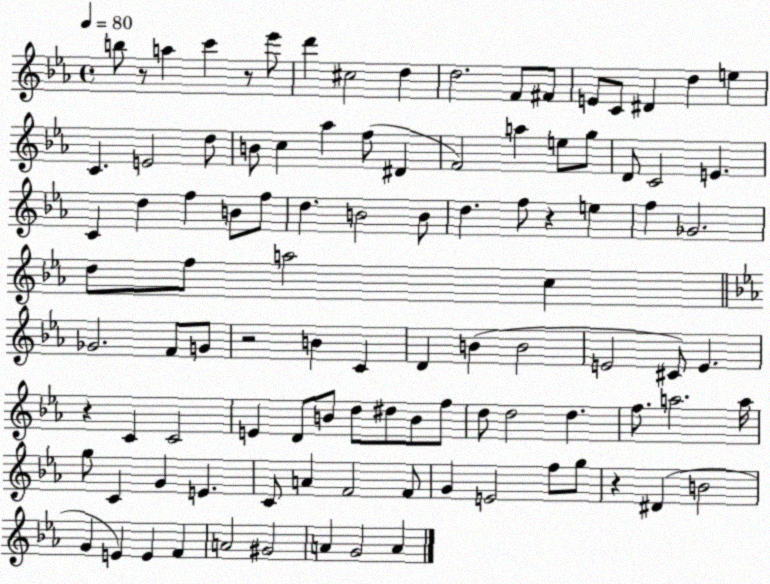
X:1
T:
M:C
L:1/8
Q:1/4=80
K:Eb
=b z =a2 c'2 z e' | d'2 ^c4 d2 | d6 F ^F | =E C ^D2 =d2 =e2 |
C3 =E4 d | =B c2 a2 (f ^D2 | F4) =a2 =e g | D C4 =E3 |
C2 d2 f2 =B f | d3 =B4 =B | d3 f z2 =e2 | f2 _G6 |
d f =a4 c2 ||
K:Cm
_G6 F =G | z4 =B2 C2 | D2 (=B2 =B4 | =E4 ^C) =E3 |
z2 C2 C4 | =E2 D =B d ^d =B f | d d4 d3 | f3/2 =a6 =a/2 |
g C2 G2 =E3 | C =A2 F4 F | G2 =E4 f g | z2 (^D2 =B4 |
G2 =E2) =E2 F2 | =A4 ^G4 | =A2 G4 =A2 |]